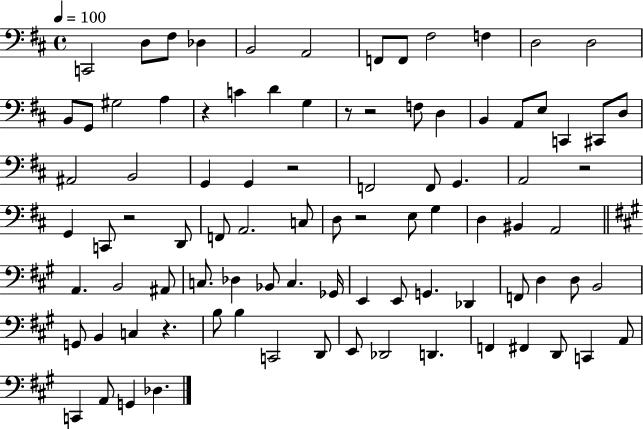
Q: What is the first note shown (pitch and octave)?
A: C2